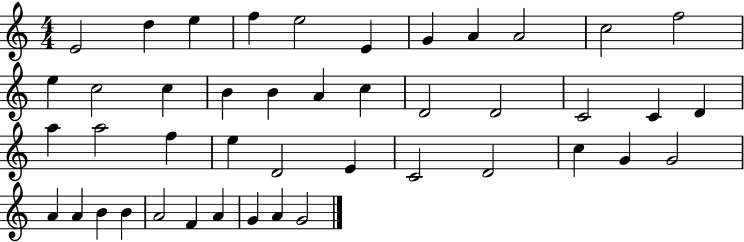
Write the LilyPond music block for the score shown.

{
  \clef treble
  \numericTimeSignature
  \time 4/4
  \key c \major
  e'2 d''4 e''4 | f''4 e''2 e'4 | g'4 a'4 a'2 | c''2 f''2 | \break e''4 c''2 c''4 | b'4 b'4 a'4 c''4 | d'2 d'2 | c'2 c'4 d'4 | \break a''4 a''2 f''4 | e''4 d'2 e'4 | c'2 d'2 | c''4 g'4 g'2 | \break a'4 a'4 b'4 b'4 | a'2 f'4 a'4 | g'4 a'4 g'2 | \bar "|."
}